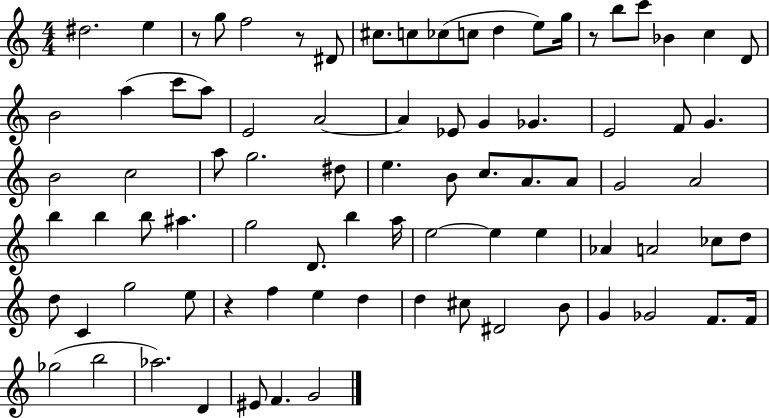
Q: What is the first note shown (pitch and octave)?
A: D#5